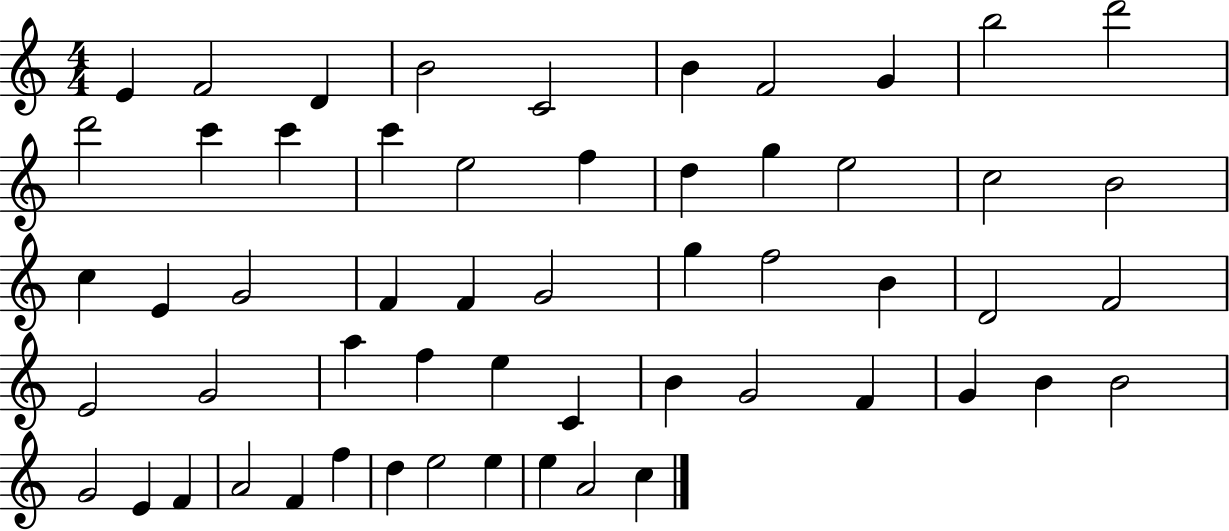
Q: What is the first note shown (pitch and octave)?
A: E4